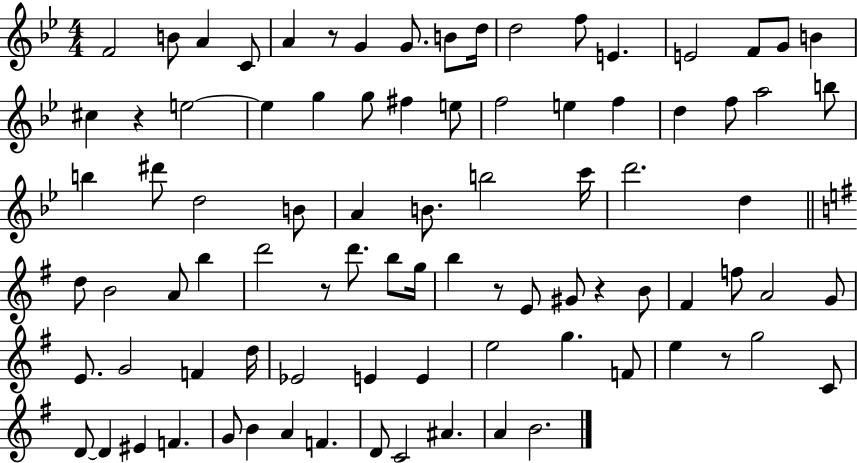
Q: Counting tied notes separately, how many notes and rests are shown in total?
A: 88